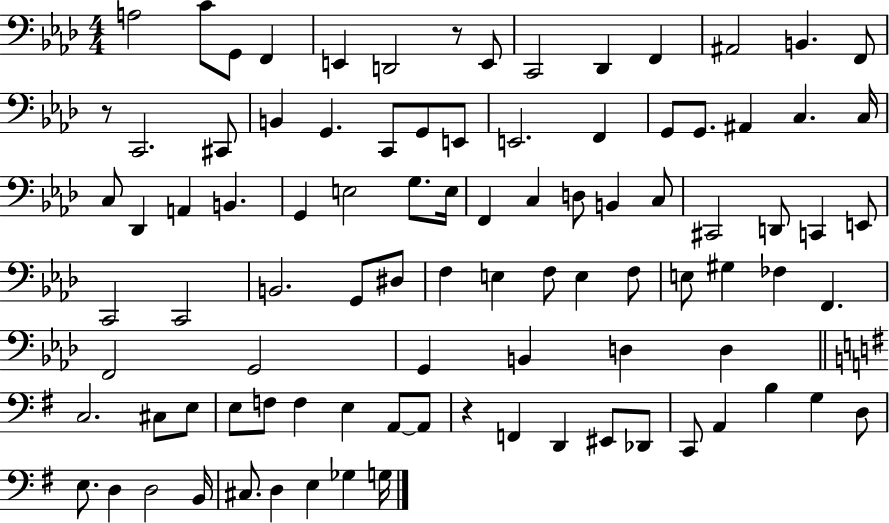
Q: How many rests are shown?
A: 3